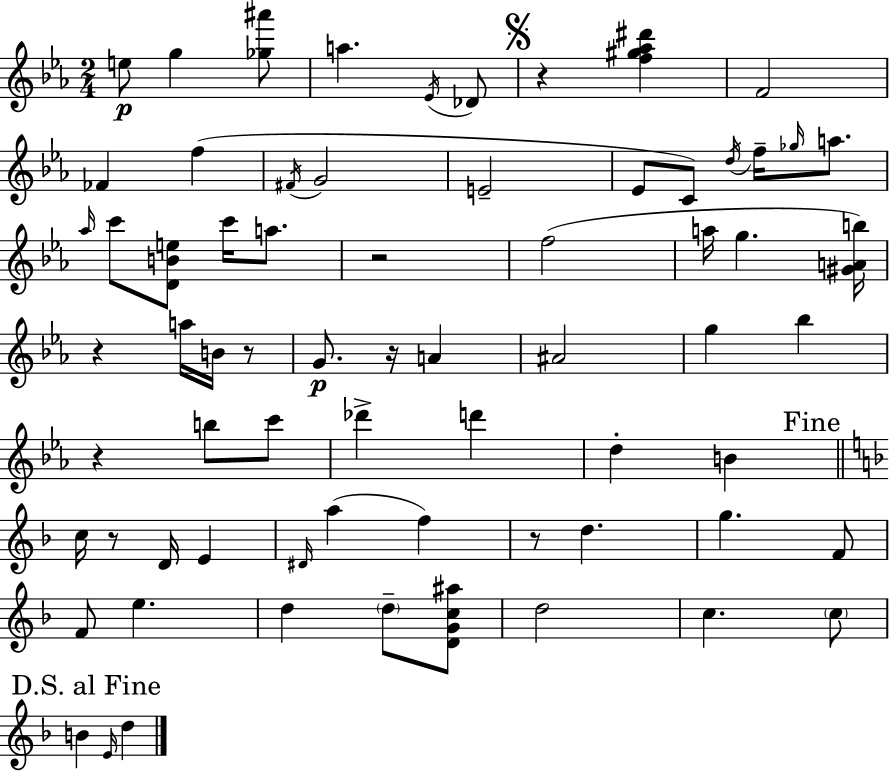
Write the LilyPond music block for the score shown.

{
  \clef treble
  \numericTimeSignature
  \time 2/4
  \key ees \major
  e''8\p g''4 <ges'' ais'''>8 | a''4. \acciaccatura { ees'16 } des'8 | \mark \markup { \musicglyph "scripts.segno" } r4 <f'' gis'' aes'' dis'''>4 | f'2 | \break fes'4 f''4( | \acciaccatura { fis'16 } g'2 | e'2-- | ees'8 c'8) \acciaccatura { d''16 } f''16-- \grace { ges''16 } a''8. | \break \grace { aes''16 } c'''8 <d' b' e''>8 c'''16 a''8. | r2 | f''2( | a''16 g''4. <gis' a' b''>16) | \break r4 a''16 b'16 r8 | g'8.\p r16 a'4 | ais'2 | g''4 bes''4 | \break r4 b''8 c'''8 | des'''4-> d'''4 | d''4-. b'4 | \once \override Score.RehearsalMark.break-visibility = #begin-of-line-invisible \once \override Score.RehearsalMark.self-alignment-X = #RIGHT \mark "Fine" \bar "||" \break \key d \minor c''16 r8 d'16 e'4 | \grace { dis'16 }( a''4 f''4) | r8 d''4. | g''4. f'8 | \break f'8 e''4. | d''4 \parenthesize d''8-- <d' g' c'' ais''>8 | d''2 | c''4. \parenthesize c''8 | \break b'4 \grace { e'16 } d''4 | \once \override Score.RehearsalMark.break-visibility = #begin-of-line-invisible \once \override Score.RehearsalMark.self-alignment-X = #RIGHT \mark "D.S. al Fine" \bar "|."
}